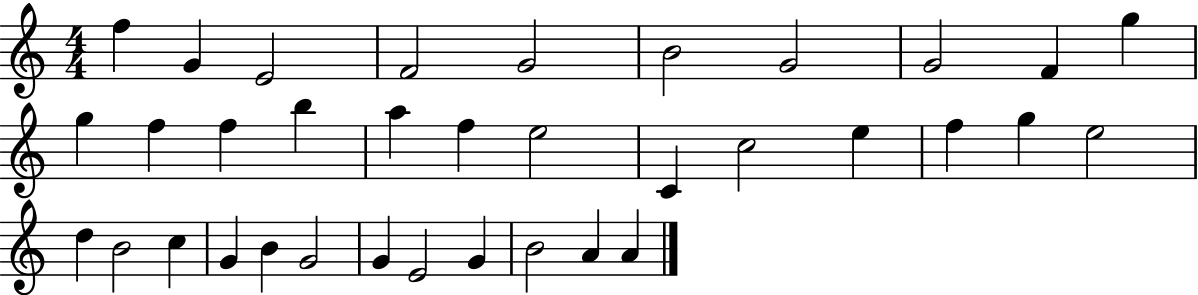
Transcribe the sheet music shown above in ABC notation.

X:1
T:
M:4/4
L:1/8
K:C
f2 G2 E4 | F4 G4 | B4 G4 | G4 F2 g2 |
g2 f2 f2 b2 | a2 f2 e4 | C2 c4 e2 | f2 g2 e4 |
d2 B4 c2 | G2 B2 G4 | G2 E4 G2 | B4 A2 A2 |]